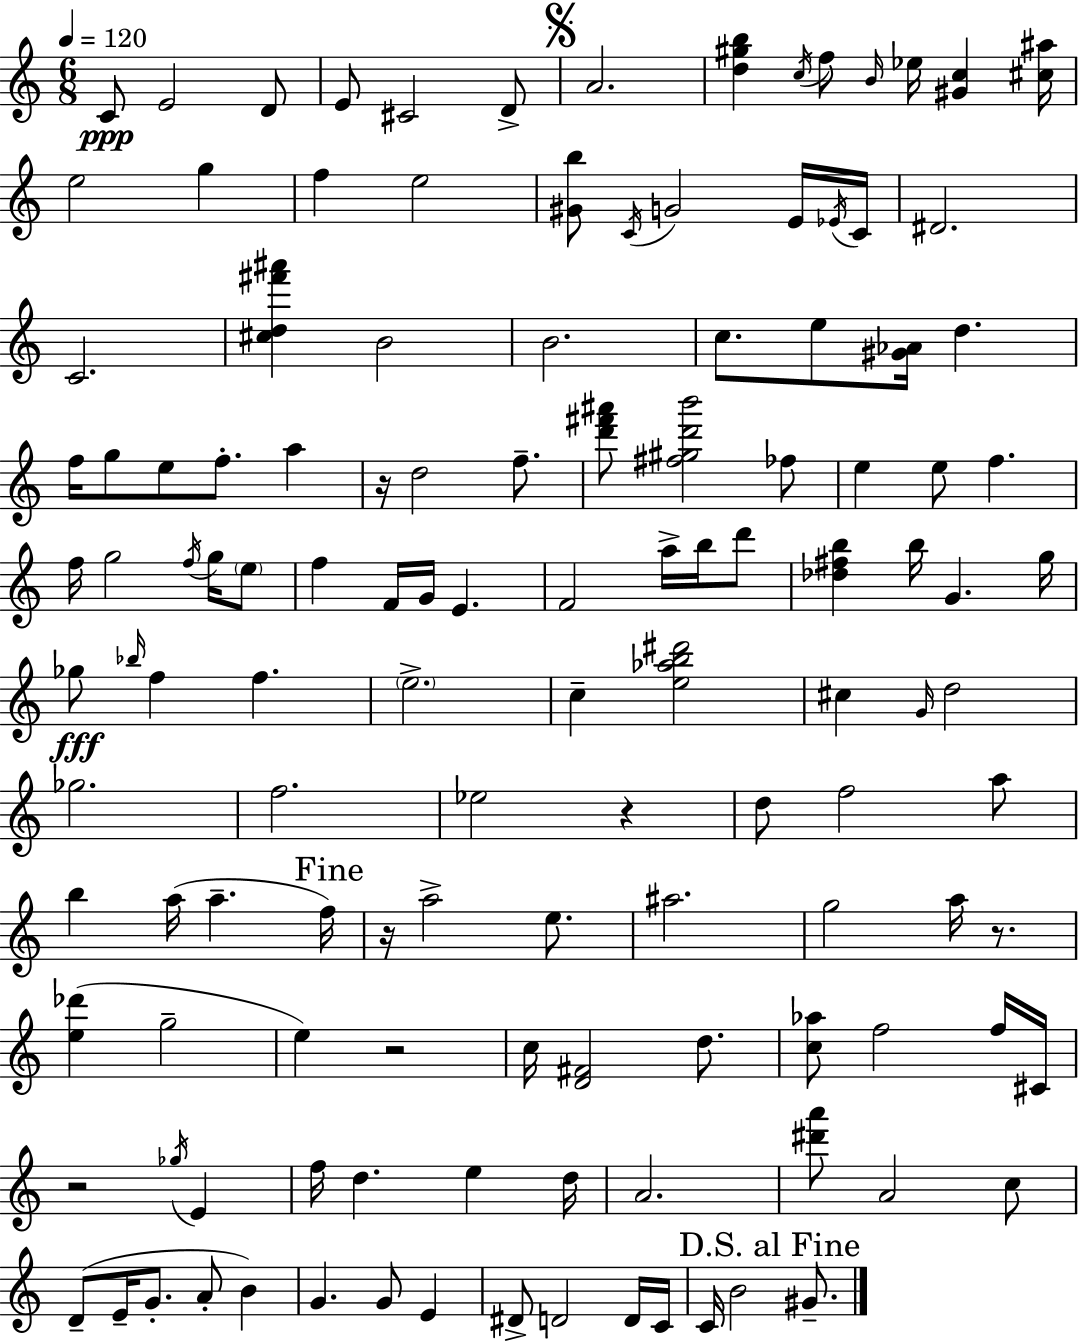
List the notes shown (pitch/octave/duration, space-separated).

C4/e E4/h D4/e E4/e C#4/h D4/e A4/h. [D5,G#5,B5]/q {C5/s} F5/e {B4/s} Eb5/s [G#4,C5]/q [C#5,A#5]/s E5/h G5/q F5/q E5/h [G#4,B5]/e {C4/s} G4/h E4/s {Eb4/s} C4/s D#4/h. C4/h. [C#5,D5,F#6,A#6]/q B4/h B4/h. C5/e. E5/e [G#4,Ab4]/s D5/q. F5/s G5/e E5/e F5/e. A5/q R/s D5/h F5/e. [D6,F#6,A#6]/e [F#5,G#5,D6,B6]/h Fb5/e E5/q E5/e F5/q. F5/s G5/h {F5/s} G5/s E5/e F5/q F4/s G4/s E4/q. F4/h A5/s B5/s D6/e [Db5,F#5,B5]/q B5/s G4/q. G5/s Gb5/e {Bb5/s} F5/q F5/q. E5/h. C5/q [E5,Ab5,B5,D#6]/h C#5/q {G4/s} D5/h Gb5/h. F5/h. Eb5/h R/q D5/e F5/h A5/e B5/q A5/s A5/q. F5/s R/s A5/h E5/e. A#5/h. G5/h A5/s R/e. [E5,Db6]/q G5/h E5/q R/h C5/s [D4,F#4]/h D5/e. [C5,Ab5]/e F5/h F5/s C#4/s R/h {Gb5/s} E4/q F5/s D5/q. E5/q D5/s A4/h. [D#6,A6]/e A4/h C5/e D4/e E4/s G4/e. A4/e B4/q G4/q. G4/e E4/q D#4/e D4/h D4/s C4/s C4/s B4/h G#4/e.